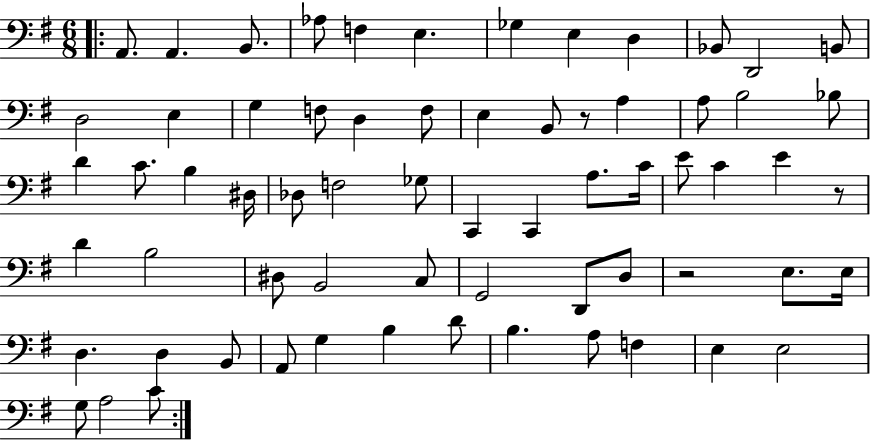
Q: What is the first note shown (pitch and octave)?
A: A2